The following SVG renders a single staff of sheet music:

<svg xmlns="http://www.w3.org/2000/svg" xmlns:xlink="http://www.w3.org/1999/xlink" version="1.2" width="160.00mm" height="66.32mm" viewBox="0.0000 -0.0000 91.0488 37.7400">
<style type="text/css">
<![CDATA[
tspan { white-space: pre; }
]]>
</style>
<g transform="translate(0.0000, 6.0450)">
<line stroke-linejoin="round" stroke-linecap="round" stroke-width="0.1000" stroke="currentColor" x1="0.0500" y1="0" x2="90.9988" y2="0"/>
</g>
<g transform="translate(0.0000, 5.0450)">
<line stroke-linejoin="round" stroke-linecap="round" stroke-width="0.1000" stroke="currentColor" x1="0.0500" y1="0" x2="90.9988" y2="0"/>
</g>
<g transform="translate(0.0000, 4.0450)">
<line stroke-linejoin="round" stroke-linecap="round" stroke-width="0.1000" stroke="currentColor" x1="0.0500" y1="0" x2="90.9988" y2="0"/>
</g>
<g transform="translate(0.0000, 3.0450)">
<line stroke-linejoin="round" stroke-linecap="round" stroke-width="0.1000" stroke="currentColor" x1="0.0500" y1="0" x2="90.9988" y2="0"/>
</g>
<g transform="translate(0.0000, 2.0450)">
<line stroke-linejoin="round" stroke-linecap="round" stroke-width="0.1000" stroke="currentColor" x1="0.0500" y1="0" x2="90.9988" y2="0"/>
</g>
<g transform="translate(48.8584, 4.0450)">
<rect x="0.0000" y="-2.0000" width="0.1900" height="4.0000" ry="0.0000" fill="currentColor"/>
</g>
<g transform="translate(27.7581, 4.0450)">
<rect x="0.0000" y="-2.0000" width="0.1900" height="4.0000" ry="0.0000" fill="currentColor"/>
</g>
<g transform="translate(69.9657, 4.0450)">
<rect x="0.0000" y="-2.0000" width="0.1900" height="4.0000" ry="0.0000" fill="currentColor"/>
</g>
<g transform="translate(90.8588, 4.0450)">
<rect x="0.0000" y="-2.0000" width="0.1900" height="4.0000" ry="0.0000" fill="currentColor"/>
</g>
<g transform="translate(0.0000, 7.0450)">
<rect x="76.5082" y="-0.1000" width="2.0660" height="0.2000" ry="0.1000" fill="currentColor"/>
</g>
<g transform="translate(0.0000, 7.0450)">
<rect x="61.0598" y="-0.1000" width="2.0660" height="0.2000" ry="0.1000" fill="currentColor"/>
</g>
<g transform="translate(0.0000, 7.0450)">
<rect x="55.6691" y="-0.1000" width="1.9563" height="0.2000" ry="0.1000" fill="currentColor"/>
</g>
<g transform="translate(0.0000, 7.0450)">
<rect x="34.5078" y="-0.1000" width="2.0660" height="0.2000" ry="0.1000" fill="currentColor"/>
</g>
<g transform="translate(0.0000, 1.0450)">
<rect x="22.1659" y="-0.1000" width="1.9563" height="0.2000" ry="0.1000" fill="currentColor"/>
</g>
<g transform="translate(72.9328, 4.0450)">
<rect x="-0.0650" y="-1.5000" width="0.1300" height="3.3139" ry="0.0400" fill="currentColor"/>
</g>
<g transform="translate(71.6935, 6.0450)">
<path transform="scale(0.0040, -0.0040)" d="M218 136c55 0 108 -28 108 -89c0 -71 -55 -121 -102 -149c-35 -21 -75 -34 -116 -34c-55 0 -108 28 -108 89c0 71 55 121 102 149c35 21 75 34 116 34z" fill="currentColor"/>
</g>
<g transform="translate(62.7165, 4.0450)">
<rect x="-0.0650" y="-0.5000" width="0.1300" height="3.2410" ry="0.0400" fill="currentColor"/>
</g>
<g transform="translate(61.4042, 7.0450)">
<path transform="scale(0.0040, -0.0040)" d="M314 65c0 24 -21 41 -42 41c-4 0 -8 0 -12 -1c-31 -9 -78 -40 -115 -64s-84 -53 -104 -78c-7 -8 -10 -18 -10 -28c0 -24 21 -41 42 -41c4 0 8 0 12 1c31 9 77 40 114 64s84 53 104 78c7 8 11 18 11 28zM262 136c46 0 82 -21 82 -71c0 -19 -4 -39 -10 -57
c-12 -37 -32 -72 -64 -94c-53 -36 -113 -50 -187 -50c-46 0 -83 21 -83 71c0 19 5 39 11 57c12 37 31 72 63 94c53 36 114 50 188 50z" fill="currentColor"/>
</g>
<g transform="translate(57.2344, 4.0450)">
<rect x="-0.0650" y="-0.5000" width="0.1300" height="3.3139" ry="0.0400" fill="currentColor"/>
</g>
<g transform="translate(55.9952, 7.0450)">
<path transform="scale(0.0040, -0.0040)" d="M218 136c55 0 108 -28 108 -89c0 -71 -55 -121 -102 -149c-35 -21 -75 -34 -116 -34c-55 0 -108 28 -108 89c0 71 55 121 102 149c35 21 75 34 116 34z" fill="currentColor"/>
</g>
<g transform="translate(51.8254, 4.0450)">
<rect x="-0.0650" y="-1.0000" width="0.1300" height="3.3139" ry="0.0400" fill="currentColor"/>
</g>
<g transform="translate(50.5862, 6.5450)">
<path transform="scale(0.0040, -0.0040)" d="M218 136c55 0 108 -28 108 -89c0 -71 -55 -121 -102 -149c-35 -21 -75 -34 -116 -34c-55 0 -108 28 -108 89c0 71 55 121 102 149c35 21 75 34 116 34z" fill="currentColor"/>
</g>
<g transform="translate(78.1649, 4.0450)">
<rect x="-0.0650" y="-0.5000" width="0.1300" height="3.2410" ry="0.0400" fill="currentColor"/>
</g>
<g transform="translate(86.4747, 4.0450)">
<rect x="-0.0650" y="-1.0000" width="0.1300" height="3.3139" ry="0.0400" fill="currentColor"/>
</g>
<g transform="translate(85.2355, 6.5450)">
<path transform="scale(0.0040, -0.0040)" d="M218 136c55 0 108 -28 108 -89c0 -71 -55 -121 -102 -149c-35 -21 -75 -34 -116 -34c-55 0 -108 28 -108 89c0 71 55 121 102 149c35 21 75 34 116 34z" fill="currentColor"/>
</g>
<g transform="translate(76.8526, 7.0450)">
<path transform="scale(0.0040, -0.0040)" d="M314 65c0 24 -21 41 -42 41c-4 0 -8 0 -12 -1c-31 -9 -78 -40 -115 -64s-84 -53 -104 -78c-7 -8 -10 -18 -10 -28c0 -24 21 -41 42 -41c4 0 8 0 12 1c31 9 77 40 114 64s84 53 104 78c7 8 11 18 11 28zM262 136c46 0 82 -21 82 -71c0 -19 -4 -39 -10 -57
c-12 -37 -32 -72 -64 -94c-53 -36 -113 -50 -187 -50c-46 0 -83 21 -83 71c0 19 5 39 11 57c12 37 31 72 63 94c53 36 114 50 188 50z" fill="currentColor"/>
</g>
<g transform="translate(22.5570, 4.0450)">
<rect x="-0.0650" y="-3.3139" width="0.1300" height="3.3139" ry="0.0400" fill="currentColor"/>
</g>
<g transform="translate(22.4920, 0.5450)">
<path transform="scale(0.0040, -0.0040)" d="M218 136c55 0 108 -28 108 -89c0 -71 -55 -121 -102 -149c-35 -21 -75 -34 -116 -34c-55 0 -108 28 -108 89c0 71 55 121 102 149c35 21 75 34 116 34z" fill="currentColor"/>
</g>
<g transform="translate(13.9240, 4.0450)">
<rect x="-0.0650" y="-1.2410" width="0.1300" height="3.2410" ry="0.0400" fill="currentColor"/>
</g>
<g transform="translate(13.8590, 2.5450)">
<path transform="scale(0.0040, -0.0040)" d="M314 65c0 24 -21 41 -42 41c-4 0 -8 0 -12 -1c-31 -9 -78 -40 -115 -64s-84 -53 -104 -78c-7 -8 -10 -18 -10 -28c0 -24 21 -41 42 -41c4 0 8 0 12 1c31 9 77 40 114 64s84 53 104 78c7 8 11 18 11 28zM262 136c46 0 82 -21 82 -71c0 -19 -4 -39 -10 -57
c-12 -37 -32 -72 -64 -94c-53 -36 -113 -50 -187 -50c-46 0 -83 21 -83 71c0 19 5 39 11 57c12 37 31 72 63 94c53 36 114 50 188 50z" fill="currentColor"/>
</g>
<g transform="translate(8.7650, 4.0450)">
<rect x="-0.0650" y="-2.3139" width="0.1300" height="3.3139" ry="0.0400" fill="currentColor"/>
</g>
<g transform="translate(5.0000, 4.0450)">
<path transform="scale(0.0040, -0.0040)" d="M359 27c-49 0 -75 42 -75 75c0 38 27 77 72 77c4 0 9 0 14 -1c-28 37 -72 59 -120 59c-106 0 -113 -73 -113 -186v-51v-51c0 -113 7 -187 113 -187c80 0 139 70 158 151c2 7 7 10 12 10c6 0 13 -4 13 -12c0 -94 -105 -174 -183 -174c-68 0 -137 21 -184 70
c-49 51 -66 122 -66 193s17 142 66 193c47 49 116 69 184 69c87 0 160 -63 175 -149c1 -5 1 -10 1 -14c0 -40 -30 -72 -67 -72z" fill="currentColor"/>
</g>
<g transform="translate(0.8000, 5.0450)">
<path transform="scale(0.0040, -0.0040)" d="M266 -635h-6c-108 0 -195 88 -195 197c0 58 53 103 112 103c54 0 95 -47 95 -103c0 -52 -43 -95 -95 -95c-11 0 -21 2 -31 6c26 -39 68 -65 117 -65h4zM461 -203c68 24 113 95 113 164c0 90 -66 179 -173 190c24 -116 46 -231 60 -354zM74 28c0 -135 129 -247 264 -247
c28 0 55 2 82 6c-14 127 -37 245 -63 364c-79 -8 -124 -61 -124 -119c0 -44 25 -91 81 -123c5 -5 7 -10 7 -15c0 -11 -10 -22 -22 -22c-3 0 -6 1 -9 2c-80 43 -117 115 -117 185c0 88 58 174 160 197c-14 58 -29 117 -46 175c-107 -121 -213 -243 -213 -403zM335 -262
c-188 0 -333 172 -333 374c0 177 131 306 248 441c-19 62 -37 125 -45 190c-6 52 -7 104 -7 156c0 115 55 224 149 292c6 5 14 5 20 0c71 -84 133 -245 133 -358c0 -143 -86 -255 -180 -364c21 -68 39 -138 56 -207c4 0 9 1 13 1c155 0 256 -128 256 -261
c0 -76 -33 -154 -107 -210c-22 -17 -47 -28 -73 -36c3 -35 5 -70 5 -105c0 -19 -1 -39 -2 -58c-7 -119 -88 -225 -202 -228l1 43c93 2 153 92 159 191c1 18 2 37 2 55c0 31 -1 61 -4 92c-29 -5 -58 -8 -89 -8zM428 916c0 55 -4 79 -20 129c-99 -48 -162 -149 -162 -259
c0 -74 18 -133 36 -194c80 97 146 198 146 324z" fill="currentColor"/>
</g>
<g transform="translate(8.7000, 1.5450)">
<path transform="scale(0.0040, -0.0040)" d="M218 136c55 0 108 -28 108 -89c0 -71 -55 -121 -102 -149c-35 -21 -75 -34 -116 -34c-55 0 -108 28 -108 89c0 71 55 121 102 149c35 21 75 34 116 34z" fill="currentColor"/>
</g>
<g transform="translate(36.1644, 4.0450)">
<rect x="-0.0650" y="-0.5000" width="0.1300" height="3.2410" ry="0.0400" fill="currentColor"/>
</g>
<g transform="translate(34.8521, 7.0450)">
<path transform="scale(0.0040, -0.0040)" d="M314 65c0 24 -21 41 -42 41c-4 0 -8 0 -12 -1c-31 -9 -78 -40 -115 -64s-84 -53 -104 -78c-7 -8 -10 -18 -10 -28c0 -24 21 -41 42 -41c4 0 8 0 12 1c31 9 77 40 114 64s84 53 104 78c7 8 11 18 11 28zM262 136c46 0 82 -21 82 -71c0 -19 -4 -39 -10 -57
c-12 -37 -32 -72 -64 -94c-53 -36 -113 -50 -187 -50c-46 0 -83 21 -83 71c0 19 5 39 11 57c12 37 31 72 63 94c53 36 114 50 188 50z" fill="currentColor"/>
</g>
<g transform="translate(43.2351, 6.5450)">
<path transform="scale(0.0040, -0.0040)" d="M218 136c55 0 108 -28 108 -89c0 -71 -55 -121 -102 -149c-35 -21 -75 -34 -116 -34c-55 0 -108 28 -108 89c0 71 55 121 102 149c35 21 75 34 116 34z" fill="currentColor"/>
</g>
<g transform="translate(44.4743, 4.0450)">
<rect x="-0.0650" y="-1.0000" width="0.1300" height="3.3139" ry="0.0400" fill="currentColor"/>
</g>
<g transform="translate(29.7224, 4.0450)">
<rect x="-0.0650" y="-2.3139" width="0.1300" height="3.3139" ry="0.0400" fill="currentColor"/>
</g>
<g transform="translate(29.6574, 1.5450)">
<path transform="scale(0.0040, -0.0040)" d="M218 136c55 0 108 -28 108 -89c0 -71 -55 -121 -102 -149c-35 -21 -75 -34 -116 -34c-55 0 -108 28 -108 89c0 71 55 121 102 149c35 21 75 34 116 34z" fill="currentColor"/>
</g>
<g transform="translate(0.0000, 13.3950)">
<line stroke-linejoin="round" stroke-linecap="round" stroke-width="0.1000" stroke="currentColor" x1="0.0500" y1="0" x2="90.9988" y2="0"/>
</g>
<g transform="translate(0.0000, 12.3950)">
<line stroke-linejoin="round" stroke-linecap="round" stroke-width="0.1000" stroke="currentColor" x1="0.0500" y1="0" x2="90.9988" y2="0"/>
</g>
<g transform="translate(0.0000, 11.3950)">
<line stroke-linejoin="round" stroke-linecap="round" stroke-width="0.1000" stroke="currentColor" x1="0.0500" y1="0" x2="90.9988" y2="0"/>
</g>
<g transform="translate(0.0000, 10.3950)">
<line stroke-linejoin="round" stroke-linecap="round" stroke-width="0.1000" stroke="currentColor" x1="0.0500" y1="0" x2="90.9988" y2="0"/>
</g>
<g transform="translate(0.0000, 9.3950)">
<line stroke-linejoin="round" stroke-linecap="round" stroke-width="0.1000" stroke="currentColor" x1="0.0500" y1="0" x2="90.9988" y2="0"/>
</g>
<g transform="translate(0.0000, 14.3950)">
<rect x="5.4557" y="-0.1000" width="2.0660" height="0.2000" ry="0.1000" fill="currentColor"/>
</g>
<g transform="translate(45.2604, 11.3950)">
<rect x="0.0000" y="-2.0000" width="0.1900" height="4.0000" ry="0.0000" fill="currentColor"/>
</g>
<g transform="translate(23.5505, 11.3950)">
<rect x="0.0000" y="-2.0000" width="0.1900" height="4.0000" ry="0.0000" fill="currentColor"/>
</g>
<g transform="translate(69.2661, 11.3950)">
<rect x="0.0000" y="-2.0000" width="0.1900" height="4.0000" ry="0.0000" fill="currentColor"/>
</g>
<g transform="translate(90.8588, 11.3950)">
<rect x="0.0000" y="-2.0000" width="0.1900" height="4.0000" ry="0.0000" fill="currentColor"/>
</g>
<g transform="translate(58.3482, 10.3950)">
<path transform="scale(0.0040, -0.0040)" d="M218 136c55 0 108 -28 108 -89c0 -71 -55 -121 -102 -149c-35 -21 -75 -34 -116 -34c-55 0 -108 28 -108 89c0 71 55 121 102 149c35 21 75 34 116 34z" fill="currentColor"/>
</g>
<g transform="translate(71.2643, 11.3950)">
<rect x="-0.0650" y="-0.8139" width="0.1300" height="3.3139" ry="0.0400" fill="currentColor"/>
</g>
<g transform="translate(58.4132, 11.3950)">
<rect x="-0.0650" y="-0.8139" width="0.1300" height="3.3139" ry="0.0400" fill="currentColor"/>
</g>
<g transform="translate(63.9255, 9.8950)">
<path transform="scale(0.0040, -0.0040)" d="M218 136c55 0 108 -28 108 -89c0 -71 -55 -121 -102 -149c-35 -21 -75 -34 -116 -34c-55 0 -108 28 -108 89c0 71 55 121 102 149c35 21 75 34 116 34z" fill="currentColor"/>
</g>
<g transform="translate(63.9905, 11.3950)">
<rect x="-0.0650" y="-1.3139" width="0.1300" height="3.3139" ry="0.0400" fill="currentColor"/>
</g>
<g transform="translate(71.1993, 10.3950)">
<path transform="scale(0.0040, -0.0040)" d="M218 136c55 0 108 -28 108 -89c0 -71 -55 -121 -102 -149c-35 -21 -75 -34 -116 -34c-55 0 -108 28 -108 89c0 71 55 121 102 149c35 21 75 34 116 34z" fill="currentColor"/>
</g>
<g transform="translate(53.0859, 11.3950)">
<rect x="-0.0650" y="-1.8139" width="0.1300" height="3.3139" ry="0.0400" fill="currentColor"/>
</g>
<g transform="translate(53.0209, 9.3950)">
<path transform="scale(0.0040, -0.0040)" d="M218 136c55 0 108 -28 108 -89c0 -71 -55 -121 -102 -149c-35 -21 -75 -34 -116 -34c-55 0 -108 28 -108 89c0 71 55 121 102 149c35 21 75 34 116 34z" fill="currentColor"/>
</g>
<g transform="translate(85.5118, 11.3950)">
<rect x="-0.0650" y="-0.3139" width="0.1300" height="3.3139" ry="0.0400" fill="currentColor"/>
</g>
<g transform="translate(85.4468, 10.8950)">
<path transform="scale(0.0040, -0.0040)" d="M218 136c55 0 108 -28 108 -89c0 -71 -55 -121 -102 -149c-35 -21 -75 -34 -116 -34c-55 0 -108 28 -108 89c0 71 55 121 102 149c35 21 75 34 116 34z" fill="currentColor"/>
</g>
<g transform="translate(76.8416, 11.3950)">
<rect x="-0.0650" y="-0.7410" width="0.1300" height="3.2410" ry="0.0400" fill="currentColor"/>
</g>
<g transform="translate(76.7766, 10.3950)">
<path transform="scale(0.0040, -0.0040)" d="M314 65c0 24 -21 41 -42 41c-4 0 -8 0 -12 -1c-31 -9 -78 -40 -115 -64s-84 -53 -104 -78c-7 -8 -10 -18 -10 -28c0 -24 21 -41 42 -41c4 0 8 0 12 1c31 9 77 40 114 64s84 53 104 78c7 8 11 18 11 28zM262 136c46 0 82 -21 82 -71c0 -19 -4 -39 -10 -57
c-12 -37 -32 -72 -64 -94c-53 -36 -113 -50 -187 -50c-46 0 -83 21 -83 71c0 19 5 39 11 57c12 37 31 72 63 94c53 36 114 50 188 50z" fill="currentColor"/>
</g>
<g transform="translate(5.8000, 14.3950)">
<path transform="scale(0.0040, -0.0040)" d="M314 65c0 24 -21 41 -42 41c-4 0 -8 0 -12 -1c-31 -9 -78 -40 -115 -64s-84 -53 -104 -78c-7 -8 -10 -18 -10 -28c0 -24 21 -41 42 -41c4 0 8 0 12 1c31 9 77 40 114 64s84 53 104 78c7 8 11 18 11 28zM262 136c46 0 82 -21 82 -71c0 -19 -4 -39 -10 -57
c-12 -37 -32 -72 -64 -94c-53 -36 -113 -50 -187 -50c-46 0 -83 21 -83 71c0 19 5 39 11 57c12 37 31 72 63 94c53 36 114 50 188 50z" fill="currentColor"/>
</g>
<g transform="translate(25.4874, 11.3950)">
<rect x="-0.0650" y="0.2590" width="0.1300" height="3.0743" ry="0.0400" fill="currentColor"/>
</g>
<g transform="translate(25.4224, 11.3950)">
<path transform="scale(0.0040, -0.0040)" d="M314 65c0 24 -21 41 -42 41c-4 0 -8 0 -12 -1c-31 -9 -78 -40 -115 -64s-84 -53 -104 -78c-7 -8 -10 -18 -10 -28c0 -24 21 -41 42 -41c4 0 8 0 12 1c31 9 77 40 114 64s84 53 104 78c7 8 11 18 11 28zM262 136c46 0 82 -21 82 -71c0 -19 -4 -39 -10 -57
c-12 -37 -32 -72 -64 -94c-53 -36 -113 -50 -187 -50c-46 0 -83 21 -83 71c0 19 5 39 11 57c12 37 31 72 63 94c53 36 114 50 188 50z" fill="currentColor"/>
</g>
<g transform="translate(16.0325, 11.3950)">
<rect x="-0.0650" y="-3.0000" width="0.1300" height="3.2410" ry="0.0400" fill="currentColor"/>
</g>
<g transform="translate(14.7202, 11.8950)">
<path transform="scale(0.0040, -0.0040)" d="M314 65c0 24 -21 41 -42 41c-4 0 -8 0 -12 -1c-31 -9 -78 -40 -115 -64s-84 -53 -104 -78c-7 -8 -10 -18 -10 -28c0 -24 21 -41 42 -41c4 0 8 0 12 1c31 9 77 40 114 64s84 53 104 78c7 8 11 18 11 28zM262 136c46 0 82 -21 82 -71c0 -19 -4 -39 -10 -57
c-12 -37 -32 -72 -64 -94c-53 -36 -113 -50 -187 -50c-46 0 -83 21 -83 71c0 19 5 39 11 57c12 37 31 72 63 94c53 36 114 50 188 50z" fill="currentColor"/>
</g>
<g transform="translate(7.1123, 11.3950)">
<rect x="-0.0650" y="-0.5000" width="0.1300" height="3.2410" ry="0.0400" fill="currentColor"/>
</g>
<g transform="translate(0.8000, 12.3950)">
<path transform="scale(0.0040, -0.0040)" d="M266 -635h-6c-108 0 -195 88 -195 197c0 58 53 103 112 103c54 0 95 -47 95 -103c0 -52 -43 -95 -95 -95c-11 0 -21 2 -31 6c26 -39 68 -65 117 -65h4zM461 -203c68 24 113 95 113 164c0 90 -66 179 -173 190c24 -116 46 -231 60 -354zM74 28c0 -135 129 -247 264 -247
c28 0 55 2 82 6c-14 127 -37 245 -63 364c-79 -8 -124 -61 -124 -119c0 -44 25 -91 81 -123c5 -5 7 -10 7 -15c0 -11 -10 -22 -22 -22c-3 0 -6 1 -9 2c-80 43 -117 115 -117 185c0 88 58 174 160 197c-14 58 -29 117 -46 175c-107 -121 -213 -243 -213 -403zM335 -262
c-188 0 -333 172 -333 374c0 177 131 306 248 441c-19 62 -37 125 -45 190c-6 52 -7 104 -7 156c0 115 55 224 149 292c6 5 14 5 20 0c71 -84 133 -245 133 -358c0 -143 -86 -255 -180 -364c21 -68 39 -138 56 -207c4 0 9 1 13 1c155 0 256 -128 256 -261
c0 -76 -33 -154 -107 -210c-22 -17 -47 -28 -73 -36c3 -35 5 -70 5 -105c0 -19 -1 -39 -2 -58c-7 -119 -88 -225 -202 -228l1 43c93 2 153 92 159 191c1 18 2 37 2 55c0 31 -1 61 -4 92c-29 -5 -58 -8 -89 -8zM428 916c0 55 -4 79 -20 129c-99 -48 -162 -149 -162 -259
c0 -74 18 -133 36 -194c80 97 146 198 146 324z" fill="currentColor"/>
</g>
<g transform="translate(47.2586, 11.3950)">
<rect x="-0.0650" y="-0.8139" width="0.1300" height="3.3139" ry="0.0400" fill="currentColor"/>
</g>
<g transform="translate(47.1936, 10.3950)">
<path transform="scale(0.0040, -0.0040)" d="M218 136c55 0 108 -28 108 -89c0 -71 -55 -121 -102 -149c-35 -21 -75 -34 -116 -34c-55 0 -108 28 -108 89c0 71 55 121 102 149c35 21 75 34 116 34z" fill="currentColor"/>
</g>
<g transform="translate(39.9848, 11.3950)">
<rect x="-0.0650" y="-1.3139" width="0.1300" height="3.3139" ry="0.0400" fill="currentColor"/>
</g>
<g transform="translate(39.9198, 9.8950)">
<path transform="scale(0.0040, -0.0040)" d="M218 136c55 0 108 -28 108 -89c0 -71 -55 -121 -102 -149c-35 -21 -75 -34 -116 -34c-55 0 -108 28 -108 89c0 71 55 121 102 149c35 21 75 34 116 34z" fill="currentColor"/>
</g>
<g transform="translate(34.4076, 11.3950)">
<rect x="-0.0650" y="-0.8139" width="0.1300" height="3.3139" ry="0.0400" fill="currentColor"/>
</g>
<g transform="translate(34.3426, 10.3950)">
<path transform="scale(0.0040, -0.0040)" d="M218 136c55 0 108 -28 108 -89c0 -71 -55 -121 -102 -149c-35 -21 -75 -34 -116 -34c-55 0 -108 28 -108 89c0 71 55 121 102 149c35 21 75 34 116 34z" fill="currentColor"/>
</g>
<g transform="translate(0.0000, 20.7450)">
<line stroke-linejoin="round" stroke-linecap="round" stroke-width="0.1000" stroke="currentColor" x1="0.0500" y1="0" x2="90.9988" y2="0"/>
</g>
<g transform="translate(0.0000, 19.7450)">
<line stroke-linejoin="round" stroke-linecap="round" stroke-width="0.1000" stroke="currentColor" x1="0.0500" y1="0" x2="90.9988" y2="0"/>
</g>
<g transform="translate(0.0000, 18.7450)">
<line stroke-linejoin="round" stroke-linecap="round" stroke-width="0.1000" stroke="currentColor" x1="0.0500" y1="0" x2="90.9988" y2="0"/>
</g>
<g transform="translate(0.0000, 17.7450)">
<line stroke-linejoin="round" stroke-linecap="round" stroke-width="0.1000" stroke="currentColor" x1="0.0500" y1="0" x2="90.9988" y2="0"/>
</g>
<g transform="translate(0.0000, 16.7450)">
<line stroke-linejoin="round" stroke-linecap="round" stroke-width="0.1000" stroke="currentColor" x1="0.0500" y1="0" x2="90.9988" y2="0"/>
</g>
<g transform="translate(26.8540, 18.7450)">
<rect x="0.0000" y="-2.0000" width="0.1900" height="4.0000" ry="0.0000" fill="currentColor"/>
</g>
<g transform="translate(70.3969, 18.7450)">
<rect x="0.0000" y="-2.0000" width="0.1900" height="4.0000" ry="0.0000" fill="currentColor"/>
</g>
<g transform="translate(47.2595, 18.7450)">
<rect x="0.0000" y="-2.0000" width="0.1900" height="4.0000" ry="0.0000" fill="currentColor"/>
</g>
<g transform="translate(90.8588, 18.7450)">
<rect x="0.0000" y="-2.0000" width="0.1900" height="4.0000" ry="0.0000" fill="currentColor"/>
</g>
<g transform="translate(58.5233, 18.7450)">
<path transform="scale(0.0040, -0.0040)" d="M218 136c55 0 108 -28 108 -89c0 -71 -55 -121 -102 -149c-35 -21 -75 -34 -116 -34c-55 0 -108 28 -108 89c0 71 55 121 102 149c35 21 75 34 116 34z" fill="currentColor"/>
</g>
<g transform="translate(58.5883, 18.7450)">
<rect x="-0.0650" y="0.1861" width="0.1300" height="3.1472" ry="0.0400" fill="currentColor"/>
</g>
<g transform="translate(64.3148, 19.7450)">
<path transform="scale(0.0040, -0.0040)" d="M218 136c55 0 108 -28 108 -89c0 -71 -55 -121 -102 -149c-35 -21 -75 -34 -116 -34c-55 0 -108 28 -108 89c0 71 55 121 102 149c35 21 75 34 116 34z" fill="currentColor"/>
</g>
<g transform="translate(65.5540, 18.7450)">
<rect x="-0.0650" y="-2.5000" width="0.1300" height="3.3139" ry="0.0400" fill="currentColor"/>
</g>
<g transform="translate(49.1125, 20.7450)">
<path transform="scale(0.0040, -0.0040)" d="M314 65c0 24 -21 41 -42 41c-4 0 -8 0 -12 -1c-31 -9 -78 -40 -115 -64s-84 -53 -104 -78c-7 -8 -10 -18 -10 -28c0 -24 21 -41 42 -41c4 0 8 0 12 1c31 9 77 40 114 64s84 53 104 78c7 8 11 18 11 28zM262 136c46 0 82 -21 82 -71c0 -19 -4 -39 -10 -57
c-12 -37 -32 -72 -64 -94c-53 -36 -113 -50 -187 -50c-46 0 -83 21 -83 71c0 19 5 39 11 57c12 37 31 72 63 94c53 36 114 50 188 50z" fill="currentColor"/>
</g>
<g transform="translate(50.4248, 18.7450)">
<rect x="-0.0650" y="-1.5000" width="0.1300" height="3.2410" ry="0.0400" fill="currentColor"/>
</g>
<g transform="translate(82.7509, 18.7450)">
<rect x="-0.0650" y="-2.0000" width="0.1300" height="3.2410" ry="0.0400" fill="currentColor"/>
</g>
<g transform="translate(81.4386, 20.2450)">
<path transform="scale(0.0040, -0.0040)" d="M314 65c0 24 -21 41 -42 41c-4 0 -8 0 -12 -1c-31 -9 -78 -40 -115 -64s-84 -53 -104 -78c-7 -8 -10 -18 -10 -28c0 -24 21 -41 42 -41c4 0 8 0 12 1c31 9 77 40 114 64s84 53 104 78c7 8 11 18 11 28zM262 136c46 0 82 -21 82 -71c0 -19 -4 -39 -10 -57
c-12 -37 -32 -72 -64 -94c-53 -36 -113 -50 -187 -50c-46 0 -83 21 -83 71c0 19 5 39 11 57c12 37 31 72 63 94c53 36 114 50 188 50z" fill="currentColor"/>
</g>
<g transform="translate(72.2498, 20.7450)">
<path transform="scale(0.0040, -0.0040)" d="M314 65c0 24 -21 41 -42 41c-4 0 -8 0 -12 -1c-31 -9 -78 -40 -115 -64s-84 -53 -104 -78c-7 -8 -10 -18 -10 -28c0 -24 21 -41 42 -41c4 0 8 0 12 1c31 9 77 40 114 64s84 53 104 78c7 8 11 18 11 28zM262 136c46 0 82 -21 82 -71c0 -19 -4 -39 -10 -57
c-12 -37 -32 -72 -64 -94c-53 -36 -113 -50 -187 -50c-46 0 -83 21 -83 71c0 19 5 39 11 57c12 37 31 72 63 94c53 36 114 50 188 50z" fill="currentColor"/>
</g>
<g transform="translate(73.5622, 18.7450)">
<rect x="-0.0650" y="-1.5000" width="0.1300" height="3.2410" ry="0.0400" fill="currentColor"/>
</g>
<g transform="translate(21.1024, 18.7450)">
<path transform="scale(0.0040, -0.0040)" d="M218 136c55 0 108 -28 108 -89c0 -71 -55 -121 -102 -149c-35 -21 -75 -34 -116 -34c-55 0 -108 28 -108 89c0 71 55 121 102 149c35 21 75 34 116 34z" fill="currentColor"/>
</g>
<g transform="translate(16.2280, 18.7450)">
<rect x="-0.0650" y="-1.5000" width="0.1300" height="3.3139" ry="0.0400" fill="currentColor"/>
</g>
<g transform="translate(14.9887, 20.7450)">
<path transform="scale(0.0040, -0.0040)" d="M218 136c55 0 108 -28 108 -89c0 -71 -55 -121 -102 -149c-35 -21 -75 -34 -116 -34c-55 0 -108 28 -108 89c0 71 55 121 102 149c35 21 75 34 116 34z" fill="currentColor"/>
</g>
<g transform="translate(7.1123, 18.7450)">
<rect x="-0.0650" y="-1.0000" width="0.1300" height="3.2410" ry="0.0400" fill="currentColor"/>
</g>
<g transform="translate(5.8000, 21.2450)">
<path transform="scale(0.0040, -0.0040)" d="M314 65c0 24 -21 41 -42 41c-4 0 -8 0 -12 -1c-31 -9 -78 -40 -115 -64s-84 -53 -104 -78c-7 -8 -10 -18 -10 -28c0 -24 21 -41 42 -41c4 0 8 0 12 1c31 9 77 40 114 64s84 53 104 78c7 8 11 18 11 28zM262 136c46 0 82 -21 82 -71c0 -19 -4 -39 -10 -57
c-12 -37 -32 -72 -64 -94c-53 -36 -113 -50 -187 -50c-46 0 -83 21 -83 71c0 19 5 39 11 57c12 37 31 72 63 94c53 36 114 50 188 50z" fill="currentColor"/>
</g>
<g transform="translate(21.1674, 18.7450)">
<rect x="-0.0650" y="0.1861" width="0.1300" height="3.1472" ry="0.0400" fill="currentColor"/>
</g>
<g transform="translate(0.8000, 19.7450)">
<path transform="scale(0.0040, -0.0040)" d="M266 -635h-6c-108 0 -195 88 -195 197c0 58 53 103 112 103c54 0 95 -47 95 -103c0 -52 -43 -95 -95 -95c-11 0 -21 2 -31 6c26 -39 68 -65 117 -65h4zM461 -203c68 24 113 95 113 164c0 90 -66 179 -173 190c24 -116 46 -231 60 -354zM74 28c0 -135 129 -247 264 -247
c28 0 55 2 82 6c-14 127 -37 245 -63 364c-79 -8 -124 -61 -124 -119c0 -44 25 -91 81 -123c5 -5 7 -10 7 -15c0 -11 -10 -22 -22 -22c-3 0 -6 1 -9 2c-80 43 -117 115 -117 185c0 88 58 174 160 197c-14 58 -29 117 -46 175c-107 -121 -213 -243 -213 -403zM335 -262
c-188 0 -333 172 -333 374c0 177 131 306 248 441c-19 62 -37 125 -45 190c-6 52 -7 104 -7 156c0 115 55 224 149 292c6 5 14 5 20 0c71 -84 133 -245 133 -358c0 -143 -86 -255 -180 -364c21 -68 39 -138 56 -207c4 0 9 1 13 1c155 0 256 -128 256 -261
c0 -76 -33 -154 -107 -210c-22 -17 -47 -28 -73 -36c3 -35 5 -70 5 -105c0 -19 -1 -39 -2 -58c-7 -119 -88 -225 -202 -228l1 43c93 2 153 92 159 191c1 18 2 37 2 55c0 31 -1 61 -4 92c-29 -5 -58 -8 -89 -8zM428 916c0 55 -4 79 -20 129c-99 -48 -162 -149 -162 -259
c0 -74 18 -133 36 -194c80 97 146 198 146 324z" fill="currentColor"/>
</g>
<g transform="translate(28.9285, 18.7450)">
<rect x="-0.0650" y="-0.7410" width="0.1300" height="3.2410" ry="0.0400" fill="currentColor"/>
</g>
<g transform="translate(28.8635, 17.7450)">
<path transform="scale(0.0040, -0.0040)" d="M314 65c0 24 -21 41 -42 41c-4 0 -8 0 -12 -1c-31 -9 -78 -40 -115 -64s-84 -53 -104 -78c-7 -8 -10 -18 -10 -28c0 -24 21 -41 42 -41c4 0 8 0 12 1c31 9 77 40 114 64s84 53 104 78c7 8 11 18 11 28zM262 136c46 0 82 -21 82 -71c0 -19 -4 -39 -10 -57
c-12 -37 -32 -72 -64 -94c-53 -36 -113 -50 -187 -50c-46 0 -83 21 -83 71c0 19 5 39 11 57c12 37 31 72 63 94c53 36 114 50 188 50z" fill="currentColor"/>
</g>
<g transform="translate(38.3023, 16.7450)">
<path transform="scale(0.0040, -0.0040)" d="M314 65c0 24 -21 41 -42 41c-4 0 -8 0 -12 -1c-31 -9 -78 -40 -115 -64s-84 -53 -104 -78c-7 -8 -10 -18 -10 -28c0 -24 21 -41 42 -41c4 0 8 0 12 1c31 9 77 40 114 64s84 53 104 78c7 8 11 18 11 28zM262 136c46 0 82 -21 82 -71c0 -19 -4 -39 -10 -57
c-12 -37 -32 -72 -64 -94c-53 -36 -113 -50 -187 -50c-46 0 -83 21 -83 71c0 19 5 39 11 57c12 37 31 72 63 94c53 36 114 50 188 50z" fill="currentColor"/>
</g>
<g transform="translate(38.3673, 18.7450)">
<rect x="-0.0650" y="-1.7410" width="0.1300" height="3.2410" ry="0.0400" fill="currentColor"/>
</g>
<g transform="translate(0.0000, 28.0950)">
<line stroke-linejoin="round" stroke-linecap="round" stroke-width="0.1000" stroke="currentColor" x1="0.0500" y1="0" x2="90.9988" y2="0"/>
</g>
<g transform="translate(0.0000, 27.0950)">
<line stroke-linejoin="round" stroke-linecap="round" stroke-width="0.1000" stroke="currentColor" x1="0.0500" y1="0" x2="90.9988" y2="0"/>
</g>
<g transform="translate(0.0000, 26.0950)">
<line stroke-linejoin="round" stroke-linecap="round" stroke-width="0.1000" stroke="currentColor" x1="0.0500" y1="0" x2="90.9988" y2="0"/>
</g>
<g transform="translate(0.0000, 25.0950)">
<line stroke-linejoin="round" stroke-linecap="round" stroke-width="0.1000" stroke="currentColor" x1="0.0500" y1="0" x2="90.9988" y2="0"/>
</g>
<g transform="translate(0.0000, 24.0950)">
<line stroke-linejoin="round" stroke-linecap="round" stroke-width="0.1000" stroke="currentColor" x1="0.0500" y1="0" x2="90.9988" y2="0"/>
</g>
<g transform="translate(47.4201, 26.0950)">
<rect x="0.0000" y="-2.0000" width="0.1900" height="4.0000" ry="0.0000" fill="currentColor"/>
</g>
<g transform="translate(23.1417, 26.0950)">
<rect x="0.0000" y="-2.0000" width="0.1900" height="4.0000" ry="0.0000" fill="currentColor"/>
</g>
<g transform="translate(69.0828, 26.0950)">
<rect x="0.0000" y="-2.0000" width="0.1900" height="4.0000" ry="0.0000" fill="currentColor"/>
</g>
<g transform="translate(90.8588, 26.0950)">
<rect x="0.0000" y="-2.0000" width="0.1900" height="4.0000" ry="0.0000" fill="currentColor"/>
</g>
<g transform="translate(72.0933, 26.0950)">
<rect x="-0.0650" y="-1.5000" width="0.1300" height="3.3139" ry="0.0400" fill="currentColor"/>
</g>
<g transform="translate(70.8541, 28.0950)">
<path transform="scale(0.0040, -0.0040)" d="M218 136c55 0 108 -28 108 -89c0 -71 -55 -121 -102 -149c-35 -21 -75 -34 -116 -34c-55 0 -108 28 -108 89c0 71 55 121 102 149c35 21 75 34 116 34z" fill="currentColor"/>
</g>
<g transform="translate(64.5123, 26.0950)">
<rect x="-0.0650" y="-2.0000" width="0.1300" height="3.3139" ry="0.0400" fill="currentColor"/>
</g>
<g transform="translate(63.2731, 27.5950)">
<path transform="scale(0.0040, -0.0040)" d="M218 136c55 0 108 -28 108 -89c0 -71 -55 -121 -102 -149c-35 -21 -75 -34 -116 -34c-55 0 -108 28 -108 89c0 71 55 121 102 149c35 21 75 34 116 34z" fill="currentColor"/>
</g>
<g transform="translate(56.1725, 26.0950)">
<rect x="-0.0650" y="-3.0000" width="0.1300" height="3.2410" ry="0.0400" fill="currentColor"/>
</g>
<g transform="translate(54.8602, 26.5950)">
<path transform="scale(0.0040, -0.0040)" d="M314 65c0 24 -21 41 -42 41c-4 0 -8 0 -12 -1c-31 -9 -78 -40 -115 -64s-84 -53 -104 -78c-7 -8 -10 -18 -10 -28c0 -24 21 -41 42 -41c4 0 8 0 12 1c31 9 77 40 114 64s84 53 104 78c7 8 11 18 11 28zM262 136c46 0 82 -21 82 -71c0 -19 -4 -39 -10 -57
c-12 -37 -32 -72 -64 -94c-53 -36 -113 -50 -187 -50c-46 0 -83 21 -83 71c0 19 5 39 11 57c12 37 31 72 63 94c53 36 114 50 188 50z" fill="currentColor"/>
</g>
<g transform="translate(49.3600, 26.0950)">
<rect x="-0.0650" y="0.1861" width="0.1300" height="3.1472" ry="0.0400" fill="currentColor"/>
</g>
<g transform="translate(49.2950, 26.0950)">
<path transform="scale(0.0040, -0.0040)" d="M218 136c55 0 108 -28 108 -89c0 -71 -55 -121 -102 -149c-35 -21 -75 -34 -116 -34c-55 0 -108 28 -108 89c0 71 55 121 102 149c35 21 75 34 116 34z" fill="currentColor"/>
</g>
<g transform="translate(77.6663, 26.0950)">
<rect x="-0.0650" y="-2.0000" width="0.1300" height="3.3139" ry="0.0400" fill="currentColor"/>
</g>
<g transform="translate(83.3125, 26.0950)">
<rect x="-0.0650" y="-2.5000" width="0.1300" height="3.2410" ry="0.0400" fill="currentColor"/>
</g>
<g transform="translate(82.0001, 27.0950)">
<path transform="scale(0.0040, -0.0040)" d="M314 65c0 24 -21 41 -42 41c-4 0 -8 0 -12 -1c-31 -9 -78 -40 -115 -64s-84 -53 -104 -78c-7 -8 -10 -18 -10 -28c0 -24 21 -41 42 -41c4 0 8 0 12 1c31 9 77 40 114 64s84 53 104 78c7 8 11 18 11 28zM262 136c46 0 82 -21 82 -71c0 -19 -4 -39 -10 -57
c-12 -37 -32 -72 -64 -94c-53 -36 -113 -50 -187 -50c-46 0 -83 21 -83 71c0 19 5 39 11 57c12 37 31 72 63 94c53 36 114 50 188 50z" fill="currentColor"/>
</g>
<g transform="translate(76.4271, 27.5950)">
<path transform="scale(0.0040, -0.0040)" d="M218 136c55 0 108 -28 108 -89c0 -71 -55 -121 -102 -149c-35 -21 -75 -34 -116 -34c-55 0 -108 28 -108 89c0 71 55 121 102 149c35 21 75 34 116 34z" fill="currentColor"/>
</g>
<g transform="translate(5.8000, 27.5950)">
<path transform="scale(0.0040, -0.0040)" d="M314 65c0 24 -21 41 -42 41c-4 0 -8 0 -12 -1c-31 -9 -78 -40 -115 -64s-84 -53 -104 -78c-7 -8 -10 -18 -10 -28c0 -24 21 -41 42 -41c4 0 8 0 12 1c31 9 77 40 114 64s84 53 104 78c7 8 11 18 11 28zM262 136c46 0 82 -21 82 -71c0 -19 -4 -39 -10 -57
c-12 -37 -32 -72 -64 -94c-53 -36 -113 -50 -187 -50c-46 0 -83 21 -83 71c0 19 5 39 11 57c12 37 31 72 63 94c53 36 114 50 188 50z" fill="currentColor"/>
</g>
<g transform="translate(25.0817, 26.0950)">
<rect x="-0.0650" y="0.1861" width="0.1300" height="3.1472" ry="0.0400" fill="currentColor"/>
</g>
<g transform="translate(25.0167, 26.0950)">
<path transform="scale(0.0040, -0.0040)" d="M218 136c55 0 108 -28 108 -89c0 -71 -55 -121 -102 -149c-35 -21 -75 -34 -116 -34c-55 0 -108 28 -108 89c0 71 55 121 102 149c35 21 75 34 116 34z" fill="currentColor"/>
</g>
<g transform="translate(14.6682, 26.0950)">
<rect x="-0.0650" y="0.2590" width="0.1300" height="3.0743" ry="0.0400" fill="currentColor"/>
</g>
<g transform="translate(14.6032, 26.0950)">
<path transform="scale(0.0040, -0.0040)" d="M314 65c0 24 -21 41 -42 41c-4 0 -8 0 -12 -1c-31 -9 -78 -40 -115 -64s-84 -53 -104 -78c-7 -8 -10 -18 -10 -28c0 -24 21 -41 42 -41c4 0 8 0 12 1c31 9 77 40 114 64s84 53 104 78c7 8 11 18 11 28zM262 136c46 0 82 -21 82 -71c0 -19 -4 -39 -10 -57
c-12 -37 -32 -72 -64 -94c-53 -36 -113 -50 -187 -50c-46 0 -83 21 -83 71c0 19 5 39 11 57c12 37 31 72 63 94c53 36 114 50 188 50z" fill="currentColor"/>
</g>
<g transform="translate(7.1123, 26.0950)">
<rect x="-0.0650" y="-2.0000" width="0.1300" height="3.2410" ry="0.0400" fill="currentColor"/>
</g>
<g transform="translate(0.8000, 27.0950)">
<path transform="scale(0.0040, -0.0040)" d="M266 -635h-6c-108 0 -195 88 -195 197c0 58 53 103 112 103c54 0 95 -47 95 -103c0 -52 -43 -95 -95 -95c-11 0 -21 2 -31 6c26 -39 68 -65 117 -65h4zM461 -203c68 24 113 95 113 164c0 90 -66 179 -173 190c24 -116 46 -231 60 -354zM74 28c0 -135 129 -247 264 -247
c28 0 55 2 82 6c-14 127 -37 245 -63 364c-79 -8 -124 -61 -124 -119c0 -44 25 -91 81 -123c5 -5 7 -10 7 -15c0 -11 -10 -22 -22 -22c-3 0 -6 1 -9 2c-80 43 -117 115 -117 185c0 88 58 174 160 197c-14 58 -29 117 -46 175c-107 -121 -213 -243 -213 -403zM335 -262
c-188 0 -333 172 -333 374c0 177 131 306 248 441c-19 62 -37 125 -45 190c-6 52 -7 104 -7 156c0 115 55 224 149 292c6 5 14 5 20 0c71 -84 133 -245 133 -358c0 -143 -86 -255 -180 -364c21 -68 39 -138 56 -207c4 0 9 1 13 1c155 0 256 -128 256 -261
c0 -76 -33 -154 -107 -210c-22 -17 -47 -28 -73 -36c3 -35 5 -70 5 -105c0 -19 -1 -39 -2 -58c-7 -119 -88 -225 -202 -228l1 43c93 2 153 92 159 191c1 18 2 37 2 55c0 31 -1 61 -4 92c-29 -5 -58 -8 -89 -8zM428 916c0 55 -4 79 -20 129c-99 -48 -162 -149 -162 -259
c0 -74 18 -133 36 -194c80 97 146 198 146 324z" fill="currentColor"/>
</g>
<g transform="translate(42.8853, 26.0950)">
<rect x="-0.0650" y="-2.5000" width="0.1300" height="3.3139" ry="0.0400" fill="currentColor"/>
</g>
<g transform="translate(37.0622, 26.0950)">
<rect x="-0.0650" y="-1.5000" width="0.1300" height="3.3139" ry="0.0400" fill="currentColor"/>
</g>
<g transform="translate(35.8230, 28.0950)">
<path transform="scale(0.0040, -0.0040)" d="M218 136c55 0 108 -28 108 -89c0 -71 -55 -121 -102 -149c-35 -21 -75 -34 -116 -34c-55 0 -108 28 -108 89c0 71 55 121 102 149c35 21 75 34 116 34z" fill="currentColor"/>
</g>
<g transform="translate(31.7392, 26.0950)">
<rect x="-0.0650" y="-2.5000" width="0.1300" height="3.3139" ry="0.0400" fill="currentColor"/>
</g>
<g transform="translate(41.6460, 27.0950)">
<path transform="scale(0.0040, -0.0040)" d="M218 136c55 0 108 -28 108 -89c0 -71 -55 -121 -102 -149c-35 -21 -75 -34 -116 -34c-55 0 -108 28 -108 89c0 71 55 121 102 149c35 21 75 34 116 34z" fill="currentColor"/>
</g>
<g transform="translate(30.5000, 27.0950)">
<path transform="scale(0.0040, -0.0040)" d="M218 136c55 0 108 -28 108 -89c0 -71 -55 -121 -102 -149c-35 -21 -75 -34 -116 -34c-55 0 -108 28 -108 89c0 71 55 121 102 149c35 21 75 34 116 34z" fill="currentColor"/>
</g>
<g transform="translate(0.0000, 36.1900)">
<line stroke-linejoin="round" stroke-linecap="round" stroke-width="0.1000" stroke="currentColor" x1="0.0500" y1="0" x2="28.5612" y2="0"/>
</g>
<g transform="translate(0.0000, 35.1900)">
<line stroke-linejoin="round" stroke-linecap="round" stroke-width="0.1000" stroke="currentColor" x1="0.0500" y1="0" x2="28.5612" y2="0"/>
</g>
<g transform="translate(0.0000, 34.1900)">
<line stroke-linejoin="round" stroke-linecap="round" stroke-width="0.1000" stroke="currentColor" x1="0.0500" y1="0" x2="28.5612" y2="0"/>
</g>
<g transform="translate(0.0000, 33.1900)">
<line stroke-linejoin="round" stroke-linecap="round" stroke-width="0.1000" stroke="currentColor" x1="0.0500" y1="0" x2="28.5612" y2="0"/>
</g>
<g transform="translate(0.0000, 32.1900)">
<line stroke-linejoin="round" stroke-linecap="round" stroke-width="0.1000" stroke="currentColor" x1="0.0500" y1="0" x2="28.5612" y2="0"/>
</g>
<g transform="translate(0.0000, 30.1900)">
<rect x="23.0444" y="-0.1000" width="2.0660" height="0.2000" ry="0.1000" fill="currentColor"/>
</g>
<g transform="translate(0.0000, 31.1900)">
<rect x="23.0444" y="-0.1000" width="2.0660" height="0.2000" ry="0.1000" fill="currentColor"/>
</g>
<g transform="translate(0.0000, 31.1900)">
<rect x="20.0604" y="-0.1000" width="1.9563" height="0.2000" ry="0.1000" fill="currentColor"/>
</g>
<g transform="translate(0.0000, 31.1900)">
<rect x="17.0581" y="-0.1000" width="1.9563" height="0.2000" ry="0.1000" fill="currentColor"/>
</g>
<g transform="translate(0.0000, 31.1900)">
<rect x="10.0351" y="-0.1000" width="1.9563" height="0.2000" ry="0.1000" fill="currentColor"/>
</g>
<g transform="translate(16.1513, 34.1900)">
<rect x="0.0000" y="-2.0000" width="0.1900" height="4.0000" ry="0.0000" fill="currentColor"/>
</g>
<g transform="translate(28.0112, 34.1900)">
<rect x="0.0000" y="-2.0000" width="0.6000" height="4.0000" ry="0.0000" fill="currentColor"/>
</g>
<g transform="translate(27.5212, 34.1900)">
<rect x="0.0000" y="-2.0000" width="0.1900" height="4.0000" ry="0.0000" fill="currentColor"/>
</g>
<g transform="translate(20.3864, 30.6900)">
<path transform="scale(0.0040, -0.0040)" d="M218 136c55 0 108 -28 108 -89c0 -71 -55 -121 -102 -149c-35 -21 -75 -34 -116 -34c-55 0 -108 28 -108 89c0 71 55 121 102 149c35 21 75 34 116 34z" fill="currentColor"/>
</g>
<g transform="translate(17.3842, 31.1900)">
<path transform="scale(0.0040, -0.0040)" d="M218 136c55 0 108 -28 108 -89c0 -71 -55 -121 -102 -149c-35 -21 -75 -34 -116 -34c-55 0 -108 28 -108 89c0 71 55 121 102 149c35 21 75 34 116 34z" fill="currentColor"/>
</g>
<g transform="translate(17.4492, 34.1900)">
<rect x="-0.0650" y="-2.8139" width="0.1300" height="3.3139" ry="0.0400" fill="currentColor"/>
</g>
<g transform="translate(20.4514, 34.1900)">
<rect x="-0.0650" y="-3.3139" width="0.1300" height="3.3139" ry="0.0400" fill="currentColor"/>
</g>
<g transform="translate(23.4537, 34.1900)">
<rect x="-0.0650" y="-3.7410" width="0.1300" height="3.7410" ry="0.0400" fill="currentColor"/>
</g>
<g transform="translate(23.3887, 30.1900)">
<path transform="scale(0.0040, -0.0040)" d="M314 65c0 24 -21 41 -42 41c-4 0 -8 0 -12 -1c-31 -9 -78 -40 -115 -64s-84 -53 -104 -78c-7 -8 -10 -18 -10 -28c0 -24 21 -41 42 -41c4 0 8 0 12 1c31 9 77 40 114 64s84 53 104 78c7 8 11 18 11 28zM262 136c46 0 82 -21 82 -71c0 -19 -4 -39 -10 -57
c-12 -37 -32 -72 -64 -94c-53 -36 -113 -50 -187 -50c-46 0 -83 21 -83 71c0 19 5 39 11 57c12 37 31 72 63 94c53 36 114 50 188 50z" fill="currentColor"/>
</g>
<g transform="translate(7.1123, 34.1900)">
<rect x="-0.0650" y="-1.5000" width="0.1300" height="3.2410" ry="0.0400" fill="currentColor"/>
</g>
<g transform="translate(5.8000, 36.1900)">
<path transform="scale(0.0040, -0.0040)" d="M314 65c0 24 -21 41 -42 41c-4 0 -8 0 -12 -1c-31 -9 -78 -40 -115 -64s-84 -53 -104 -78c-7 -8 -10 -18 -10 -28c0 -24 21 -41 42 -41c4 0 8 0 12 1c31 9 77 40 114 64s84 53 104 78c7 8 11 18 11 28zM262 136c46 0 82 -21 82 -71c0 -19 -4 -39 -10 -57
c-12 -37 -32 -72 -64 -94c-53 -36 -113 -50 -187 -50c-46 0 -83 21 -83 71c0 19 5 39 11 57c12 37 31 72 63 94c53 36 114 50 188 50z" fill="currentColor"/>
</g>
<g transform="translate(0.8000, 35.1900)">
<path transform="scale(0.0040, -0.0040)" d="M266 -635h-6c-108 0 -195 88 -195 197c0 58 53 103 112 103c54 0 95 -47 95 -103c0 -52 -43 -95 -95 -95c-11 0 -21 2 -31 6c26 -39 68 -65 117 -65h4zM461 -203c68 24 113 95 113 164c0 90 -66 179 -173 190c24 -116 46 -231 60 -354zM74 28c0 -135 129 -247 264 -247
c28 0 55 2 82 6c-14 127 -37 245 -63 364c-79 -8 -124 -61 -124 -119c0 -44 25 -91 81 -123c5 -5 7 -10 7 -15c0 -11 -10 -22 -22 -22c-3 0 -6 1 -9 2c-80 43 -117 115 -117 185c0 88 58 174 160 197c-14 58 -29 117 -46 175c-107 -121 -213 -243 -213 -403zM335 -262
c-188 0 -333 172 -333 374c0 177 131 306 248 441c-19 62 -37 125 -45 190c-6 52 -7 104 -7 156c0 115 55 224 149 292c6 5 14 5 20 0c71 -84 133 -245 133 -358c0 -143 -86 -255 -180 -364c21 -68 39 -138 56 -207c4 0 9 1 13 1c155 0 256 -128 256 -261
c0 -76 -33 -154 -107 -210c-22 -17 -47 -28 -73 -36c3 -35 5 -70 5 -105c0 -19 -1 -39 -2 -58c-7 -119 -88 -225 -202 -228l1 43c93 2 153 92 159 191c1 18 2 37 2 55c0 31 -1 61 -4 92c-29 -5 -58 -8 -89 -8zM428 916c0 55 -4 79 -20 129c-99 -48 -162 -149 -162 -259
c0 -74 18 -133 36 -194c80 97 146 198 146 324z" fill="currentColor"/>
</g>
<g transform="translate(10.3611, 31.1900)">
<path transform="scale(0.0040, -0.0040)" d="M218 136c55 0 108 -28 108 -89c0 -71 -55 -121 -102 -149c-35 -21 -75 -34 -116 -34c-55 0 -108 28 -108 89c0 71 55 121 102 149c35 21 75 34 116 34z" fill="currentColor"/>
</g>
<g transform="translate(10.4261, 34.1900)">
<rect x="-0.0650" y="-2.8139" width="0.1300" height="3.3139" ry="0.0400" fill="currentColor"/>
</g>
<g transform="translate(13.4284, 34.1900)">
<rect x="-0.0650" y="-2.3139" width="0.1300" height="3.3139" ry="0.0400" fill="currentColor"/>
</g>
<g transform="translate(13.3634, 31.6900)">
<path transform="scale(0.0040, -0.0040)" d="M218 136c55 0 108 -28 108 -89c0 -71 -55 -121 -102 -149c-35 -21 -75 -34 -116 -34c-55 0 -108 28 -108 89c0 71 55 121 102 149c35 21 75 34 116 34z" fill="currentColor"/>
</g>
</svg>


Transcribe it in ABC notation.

X:1
T:
M:C
L:1/8
K:C
g2 e4 b2 | g2 C4 D2 | D2 C2 C4 | E2 C4 D2 |
C4 A4 | B4 d2 e2 | d2 f2 d2 e2 | d2 d4 c2 |
D4 E2 B2 | d4 f4 | E4 B2 G2 | E4 F4 |
F4 B4 | B2 G2 E2 G2 | B2 A4 F2 | E2 F2 G4 |
E4 a2 g2 | a2 b2 c'4 |]